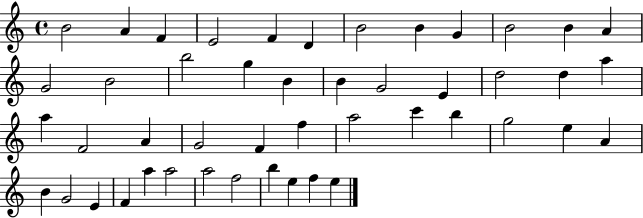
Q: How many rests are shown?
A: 0